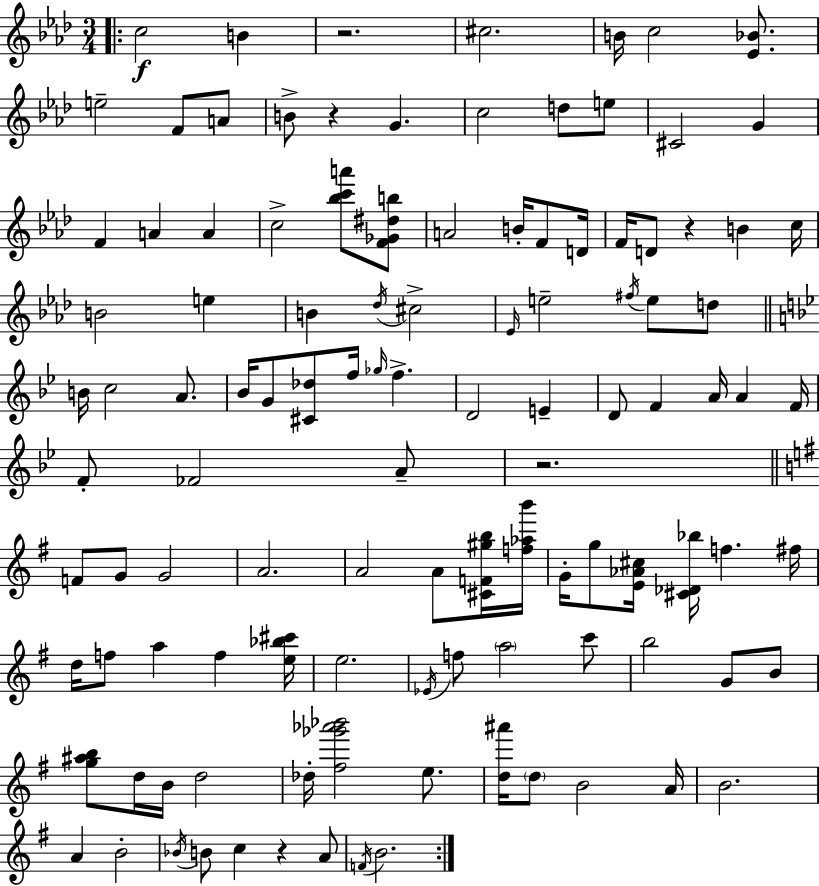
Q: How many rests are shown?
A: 5